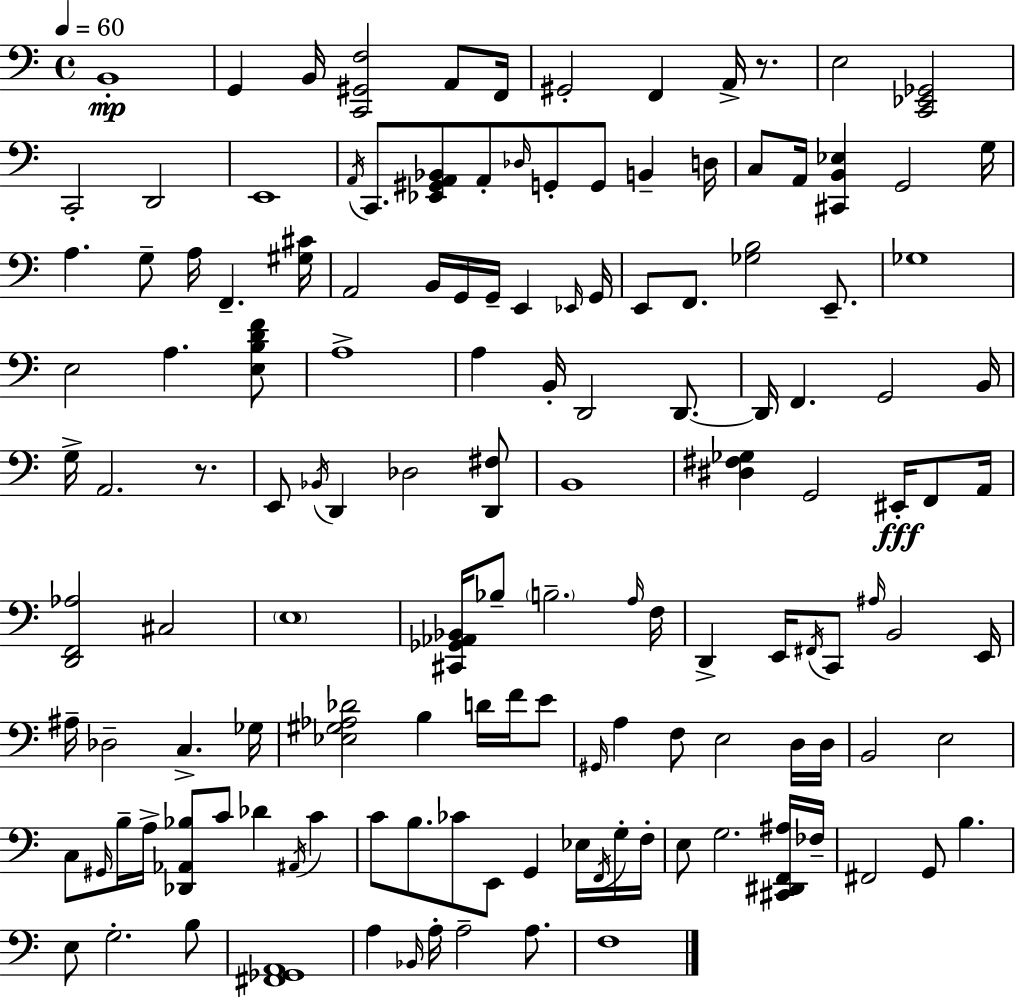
B2/w G2/q B2/s [C2,G#2,F3]/h A2/e F2/s G#2/h F2/q A2/s R/e. E3/h [C2,Eb2,Gb2]/h C2/h D2/h E2/w {A2/s} C2/e. [Eb2,G#2,A2,Bb2]/e A2/e {Db3/s} G2/e G2/e B2/q D3/s C3/e A2/s [C#2,B2,Eb3]/q G2/h G3/s A3/q. G3/e A3/s F2/q. [G#3,C#4]/s A2/h B2/s G2/s G2/s E2/q {Eb2/s} G2/s E2/e F2/e. [Gb3,B3]/h E2/e. Gb3/w E3/h A3/q. [E3,B3,D4,F4]/e A3/w A3/q B2/s D2/h D2/e. D2/s F2/q. G2/h B2/s G3/s A2/h. R/e. E2/e {Bb2/s} D2/q Db3/h [D2,F#3]/e B2/w [D#3,F#3,Gb3]/q G2/h E#2/s F2/e A2/s [D2,F2,Ab3]/h C#3/h E3/w [C#2,Gb2,Ab2,Bb2]/s Bb3/e B3/h. {A3/s} F3/s D2/q E2/s {F#2/s} C2/e {A#3/s} B2/h E2/s A#3/s Db3/h C3/q. Gb3/s [Eb3,G#3,Ab3,Db4]/h B3/q D4/s F4/s E4/e {G#2/s} A3/q F3/e E3/h D3/s D3/s B2/h E3/h C3/e {G#2/s} B3/s A3/s [Db2,Ab2,Bb3]/e C4/e Db4/q {A#2/s} C4/q C4/e B3/e. Cb4/e E2/e G2/q Eb3/s {F2/s} G3/s F3/s E3/e G3/h. [C#2,D#2,F2,A#3]/s Fb3/s F#2/h G2/e B3/q. E3/e G3/h. B3/e [F#2,Gb2,A2]/w A3/q {Bb2/s} A3/s A3/h A3/e. F3/w